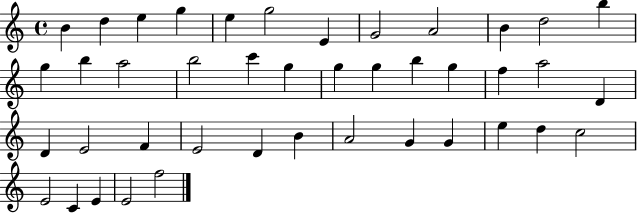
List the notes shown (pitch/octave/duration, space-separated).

B4/q D5/q E5/q G5/q E5/q G5/h E4/q G4/h A4/h B4/q D5/h B5/q G5/q B5/q A5/h B5/h C6/q G5/q G5/q G5/q B5/q G5/q F5/q A5/h D4/q D4/q E4/h F4/q E4/h D4/q B4/q A4/h G4/q G4/q E5/q D5/q C5/h E4/h C4/q E4/q E4/h F5/h